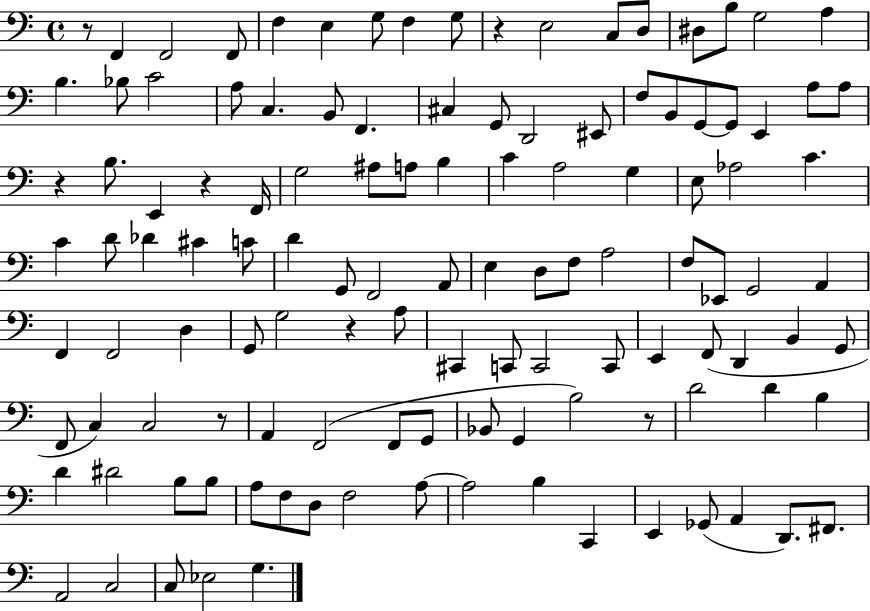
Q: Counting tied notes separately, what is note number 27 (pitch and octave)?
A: F3